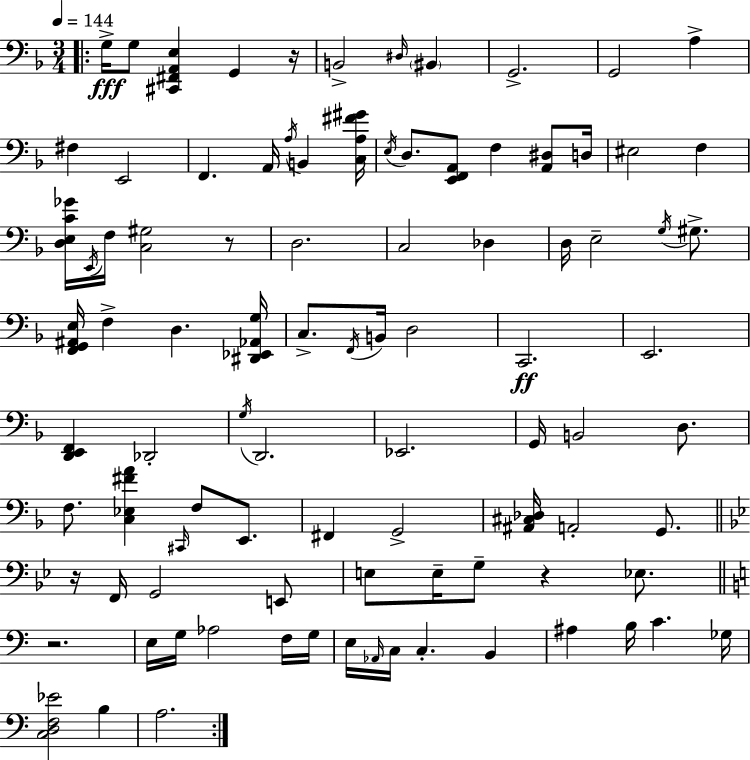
X:1
T:
M:3/4
L:1/8
Q:1/4=144
K:Dm clef=bass
|: !fff!!accent!G,/2 G, [^C,,^F,,A,,E,]2 G,,2 z/2 | !accent!=B,,4 {^D,/2} ^B,,2 | !accent!G,,6 | G,,4 !accent!A,2 |
^F,2 E,,4 | F,,3 A,,/2 {/A,/2} =B,,2 [C,A,^F^G]/2 | {/E,/2} D,3/2 [E,,F,,A,,] F,2 [A,,^D,] =D,/2 | ^E,4 F,2 |
[D,E,C_G]/2 {/E,,/2} F,/2 [C,^G,]4 z | D,6 | C,4 _D,2 | D,/2 !tenuto!E,4 {/G,/2} !accent!^G,3/2 |
[F,,G,,^A,,E,]/2 !accent!F,2 D,3 [^D,,_E,,_A,,G,]/2 | !accent!C,3/2 {/F,,/2} =B,,/2 D,4 | !ff!C,,6 | E,,6 |
[D,,E,,F,,]2 ._D,,4 | {/G,/2} D,,6 | _E,,6 | G,,/2 =B,,4 D,3/2 |
F,3/2 [C,_E,^FA]2 {^C,,/2} =F, =E,,3/2 | ^F,,2 !accent!G,,4 | [^A,,^C,_D,]/2 .=A,,4 G,,3/2 ||
K:Bb clef=bass
z/2 F,,/2 G,,4 =E,, | =E, !tenuto!=E,/2 !tenuto!G, z2 _E,3/2 ||
K:C clef=bass
z6 | E,/2 G,/2 _A,4 F,/2 G,/2 | E,/2 {_A,,/2} C,/2 .C,3 B,,2 | ^A,2 B,/2 C3 _G,/2 |
[C,D,F,_E]4 B,2 | A,6 :|